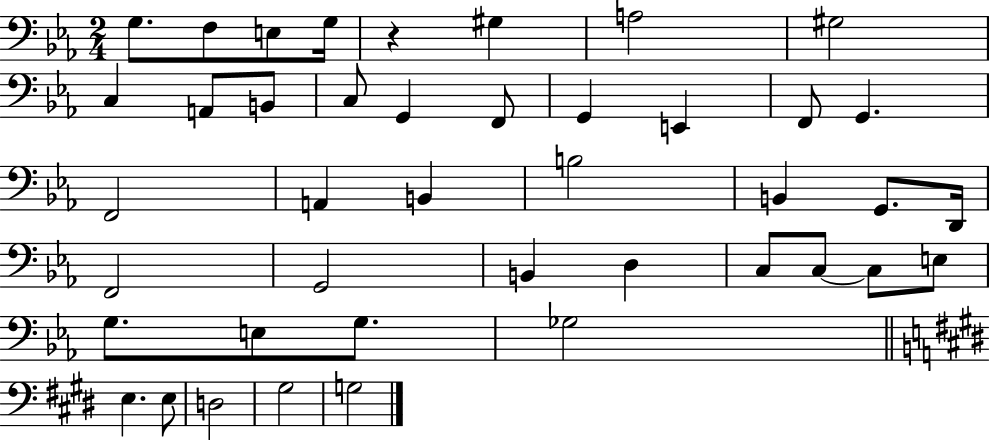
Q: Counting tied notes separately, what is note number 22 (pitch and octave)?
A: B2